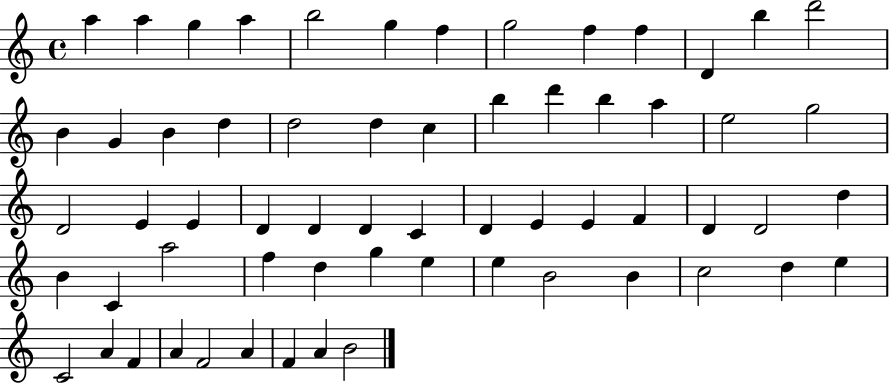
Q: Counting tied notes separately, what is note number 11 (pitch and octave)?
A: D4